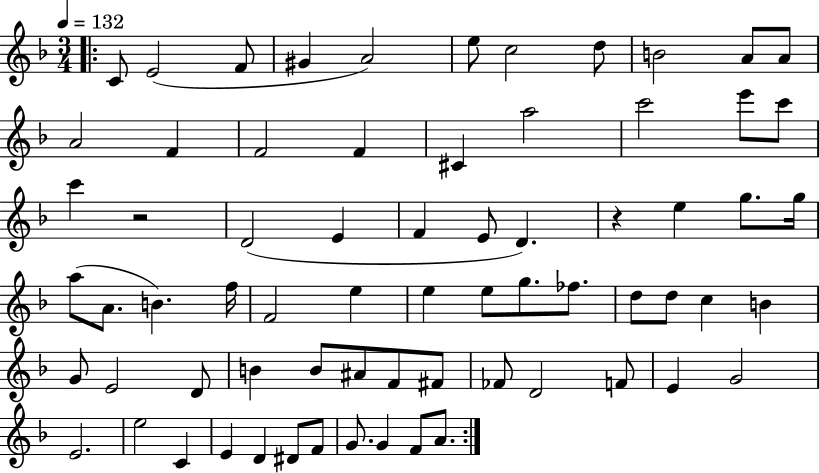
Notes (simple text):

C4/e E4/h F4/e G#4/q A4/h E5/e C5/h D5/e B4/h A4/e A4/e A4/h F4/q F4/h F4/q C#4/q A5/h C6/h E6/e C6/e C6/q R/h D4/h E4/q F4/q E4/e D4/q. R/q E5/q G5/e. G5/s A5/e A4/e. B4/q. F5/s F4/h E5/q E5/q E5/e G5/e. Fb5/e. D5/e D5/e C5/q B4/q G4/e E4/h D4/e B4/q B4/e A#4/e F4/e F#4/e Fb4/e D4/h F4/e E4/q G4/h E4/h. E5/h C4/q E4/q D4/q D#4/e F4/e G4/e. G4/q F4/e A4/e.